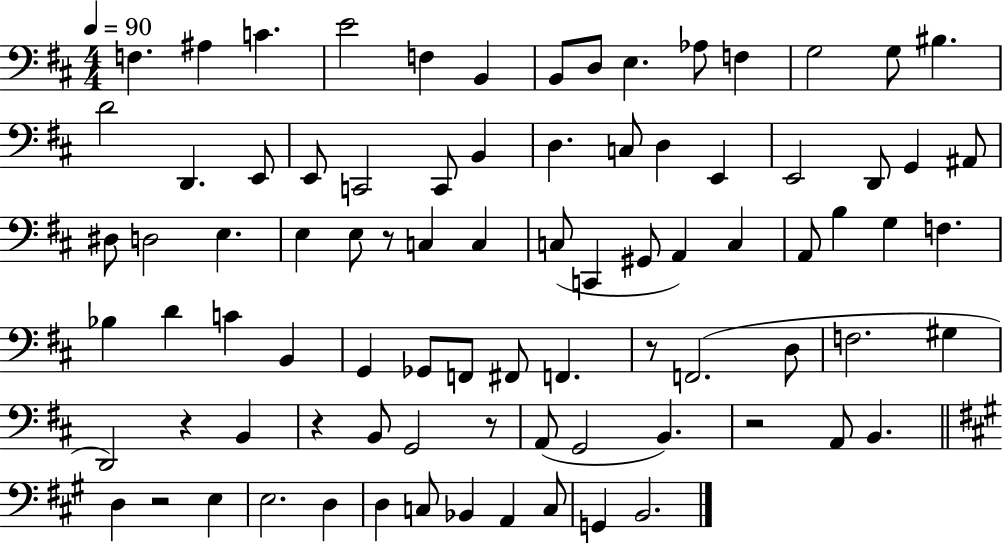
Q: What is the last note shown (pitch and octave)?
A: B2